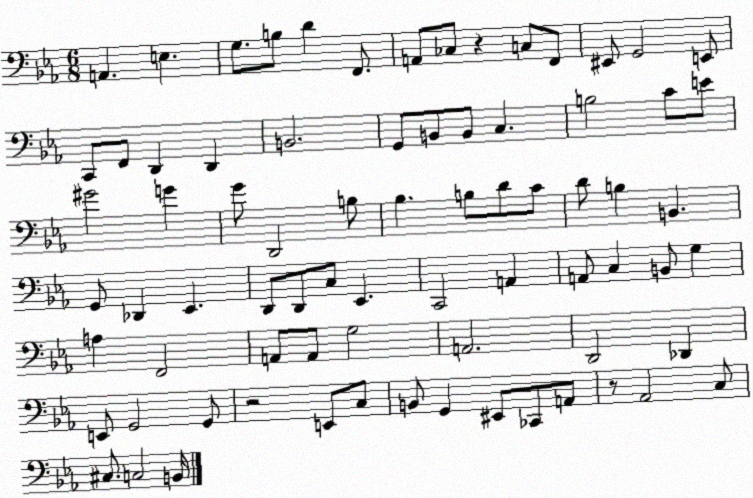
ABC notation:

X:1
T:
M:6/8
L:1/8
K:Eb clef=bass
=A,,3 =E,3 | G,3/2 =B, D2 F,,3/2 | =A,, _C, z2 =C, F,, | ^E,, G,,4 =E,, |
C,, F,, D,,2 D,,2 | =B,,6 | G,, =B,, =B,, C,3 | =B,4 C =E |
^G4 =G2 | G D,,4 =B, | B,3 =B, D C | D =B,2 =B,,3 |
G,, _D,,2 E,,3 | D,, D,, C, E,,3 | C,,4 =A,,2 | =A,, C,2 =B,, G,2 |
=A,2 F,,4 | =A,, =A,, G,4 | =A,,6 | D,,4 _D,,2 |
=E,, G,,4 G,, | z4 =E,, C, | =B,, G,,2 ^E,, _C,, =A,, | z A,,4 C, |
^C,3/2 =C,4 =B,,/2 |]